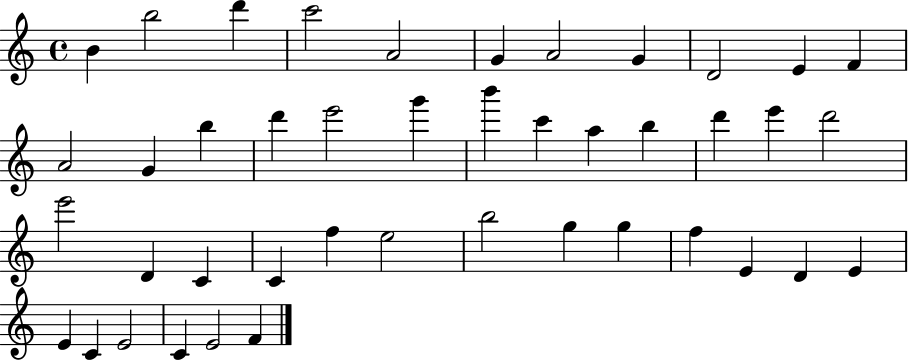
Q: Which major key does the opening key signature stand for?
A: C major